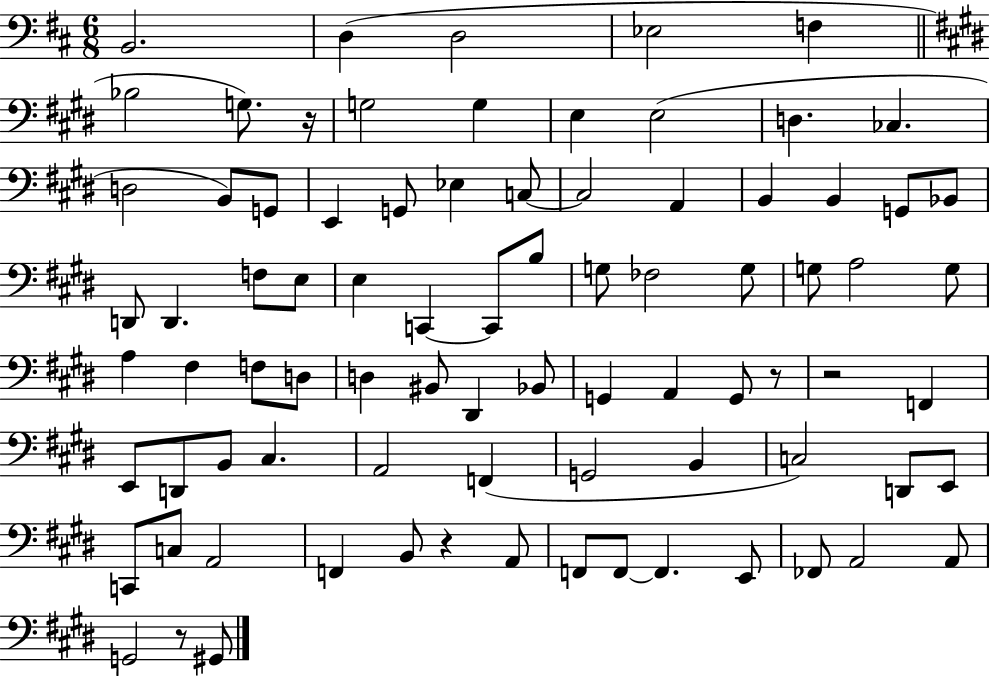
X:1
T:
M:6/8
L:1/8
K:D clef=bass
B,,6 | (D,2 D,4 | _E,4 =F,2 ||
K:E clef=bass
_B,4 =G,3/2) z/2 | =G,4 =G,2 | E,2 (E,4 | =D,3 _C,3 |
=D,4 B,,) =G,, | E,,2 =G,, _E,2 =C,- | =C,4 A,,2 | B,,2 B,,2 =G,, _B,, |
=D,, =D,,3 =F, E, | E,2 =C,,2- =C,, B, | =G, _F,4 =G, | =G, A,4 =G, |
A,2 F,2 =F, =D, | =D,2 ^B,, ^D,,2 _B,, | =G,,2 A,,2 =G,, z | z4 =F,,2 |
E,, =D,, B,, C,3 | A,,4 (=F,,2 | =G,,4 B,,2 | =C,4) =D,, E,, |
=C,, =C, A,,4 | =F,,2 B,, z2 A,, | =F,, =F,,- =F,,3 E,, | _F,, A,,4 A,, |
=G,,4 z ^G,, |]